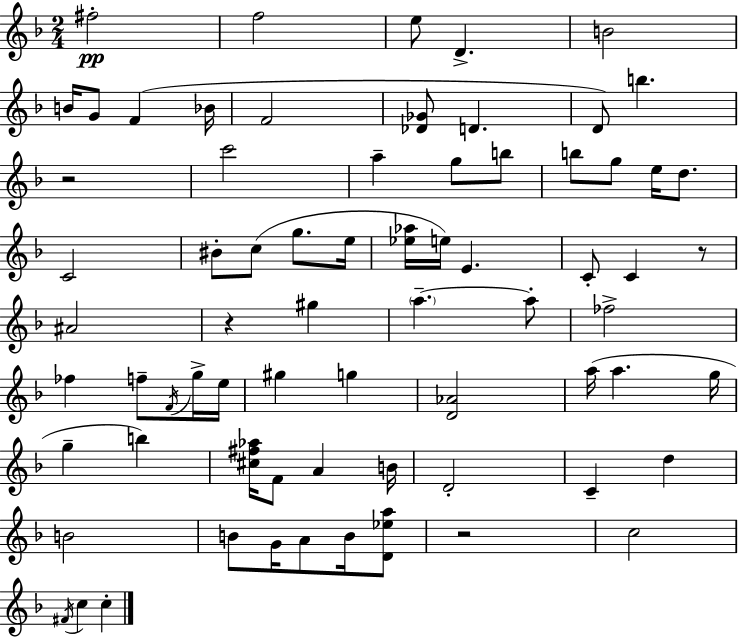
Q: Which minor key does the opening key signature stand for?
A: D minor